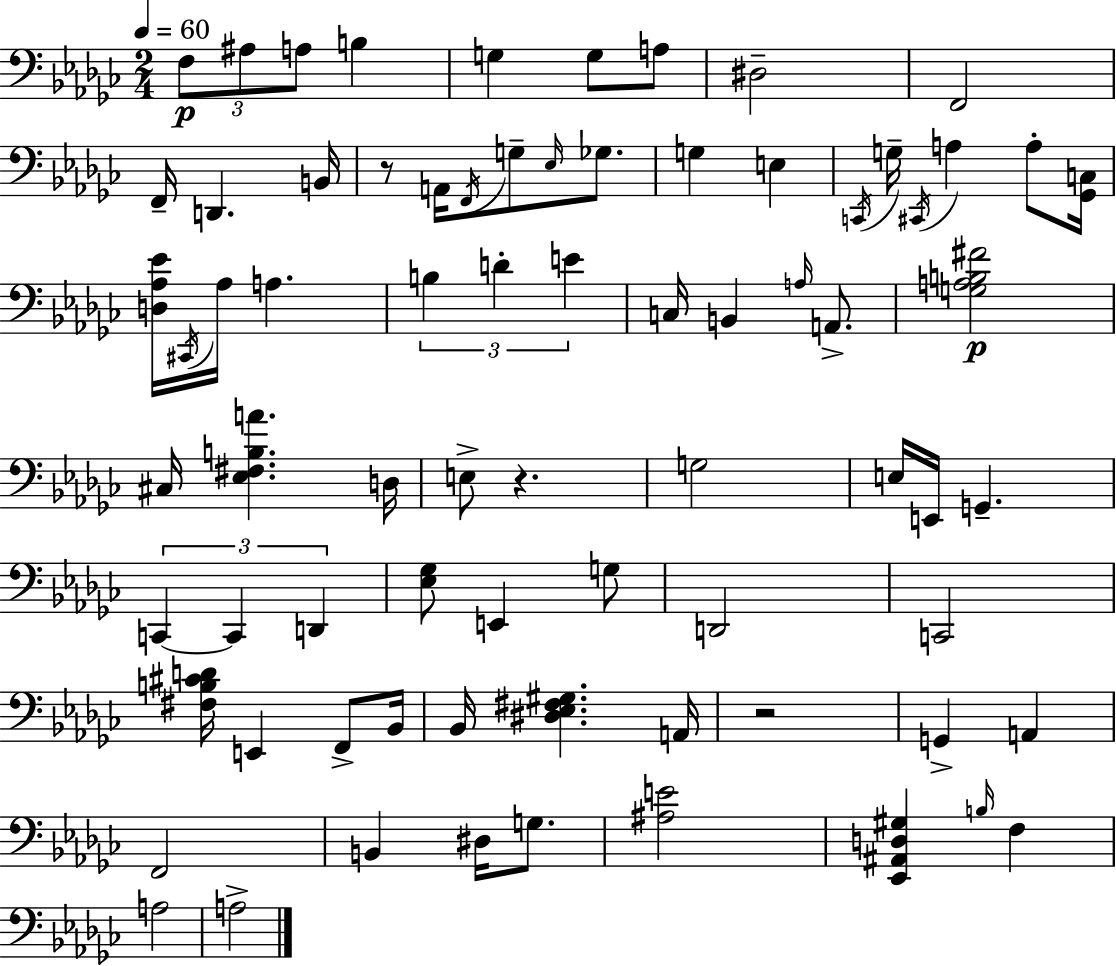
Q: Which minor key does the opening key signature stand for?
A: Eb minor